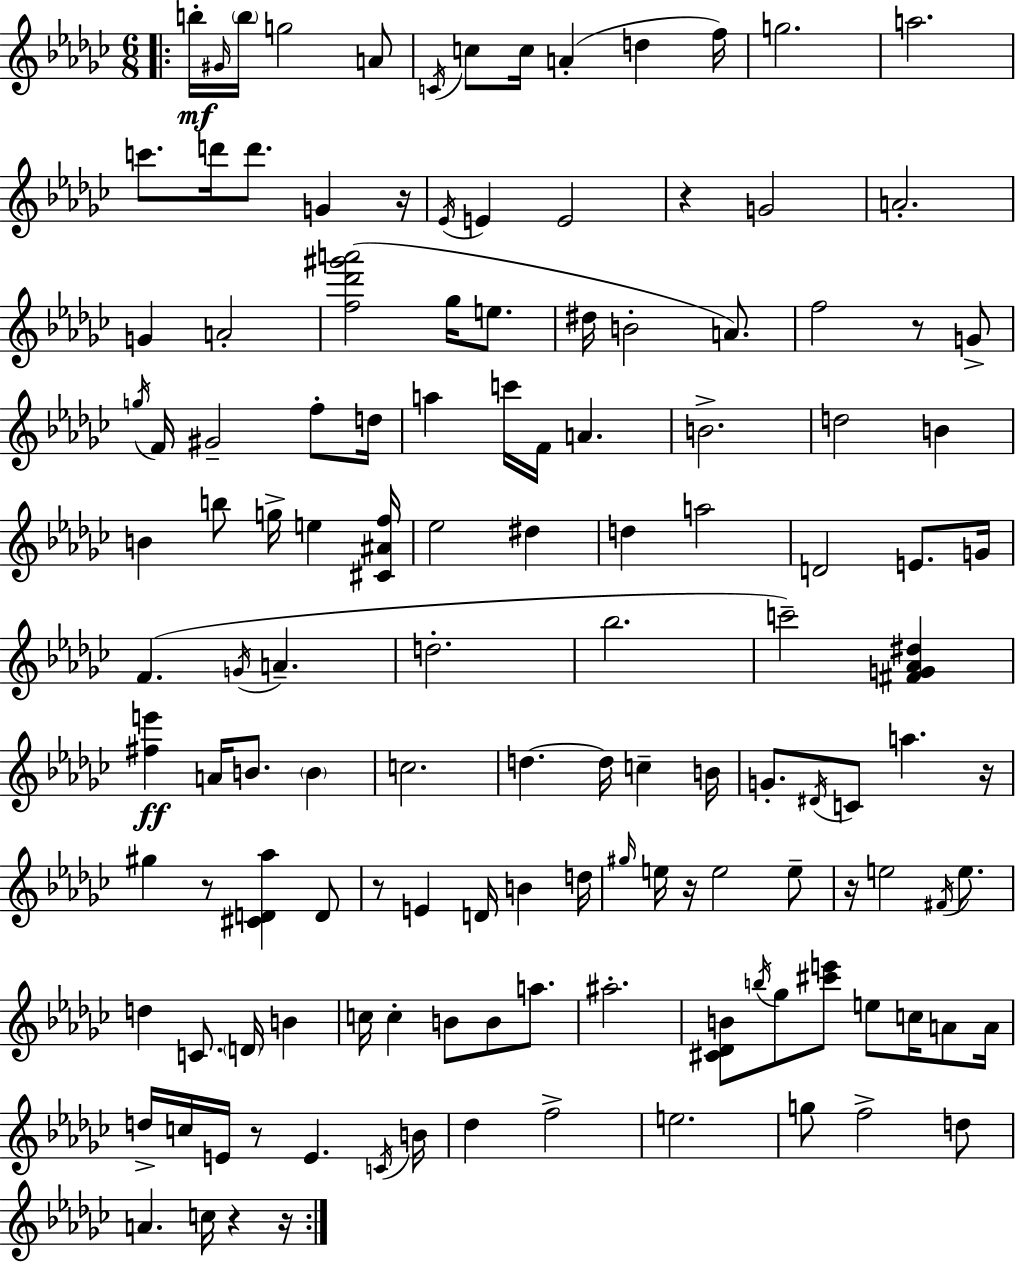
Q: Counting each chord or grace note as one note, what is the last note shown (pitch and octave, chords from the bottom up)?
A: C5